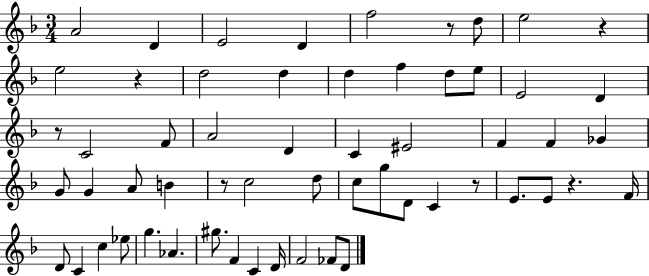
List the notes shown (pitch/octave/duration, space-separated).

A4/h D4/q E4/h D4/q F5/h R/e D5/e E5/h R/q E5/h R/q D5/h D5/q D5/q F5/q D5/e E5/e E4/h D4/q R/e C4/h F4/e A4/h D4/q C4/q E#4/h F4/q F4/q Gb4/q G4/e G4/q A4/e B4/q R/e C5/h D5/e C5/e G5/e D4/e C4/q R/e E4/e. E4/e R/q. F4/s D4/e C4/q C5/q Eb5/e G5/q. Ab4/q. G#5/e. F4/q C4/q D4/s F4/h Fb4/e D4/e